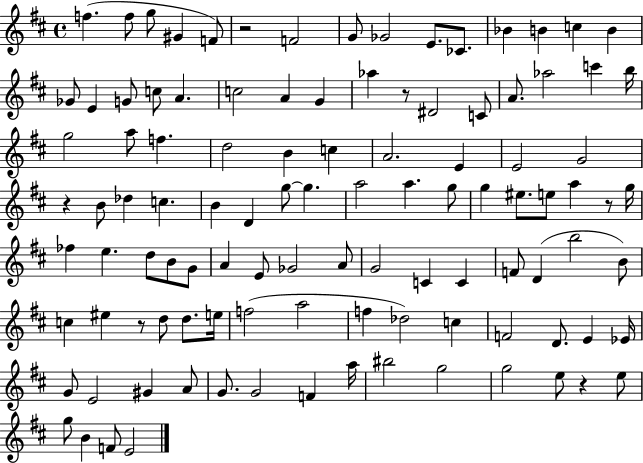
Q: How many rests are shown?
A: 6